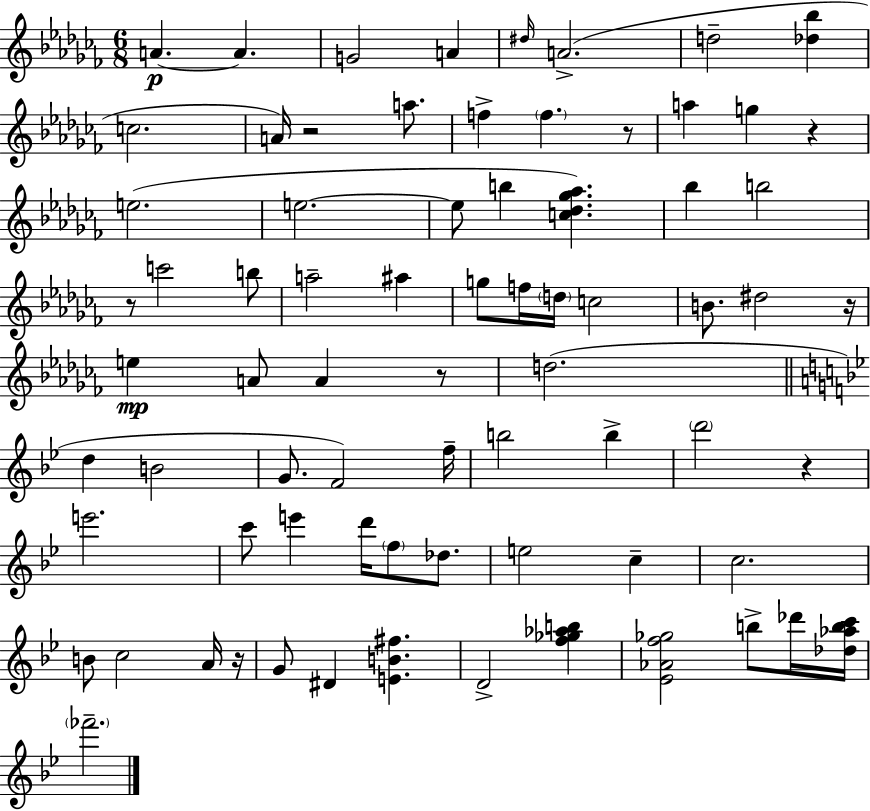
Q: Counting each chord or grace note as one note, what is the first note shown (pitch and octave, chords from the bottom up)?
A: A4